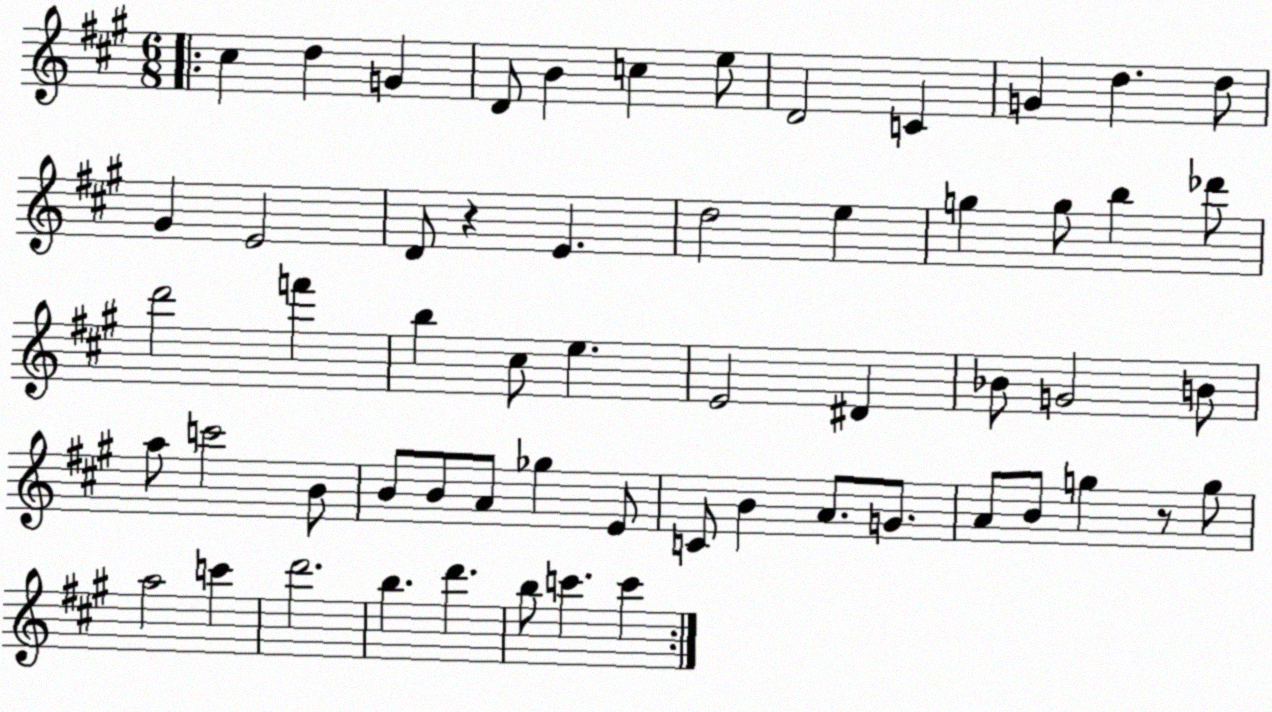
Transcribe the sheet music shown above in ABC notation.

X:1
T:
M:6/8
L:1/8
K:A
|: c2 d2 =G2 | D B2 =c2 e | D4 =C2 | =G2 d3 d |
G2 E4 | D z2 E3 | d4 e2 | =g2 =g b2 _d' |
d'4 =f'2 | b2 c e3 | E4 ^D2 | _B =G4 =B |
a =c'4 B | B B A _g2 E | =C B2 A3/2 =G3/2 | A B =g2 z =g |
a4 =c'2 | d'6 | b3 d'3 | b =c'3 =c'2 :|